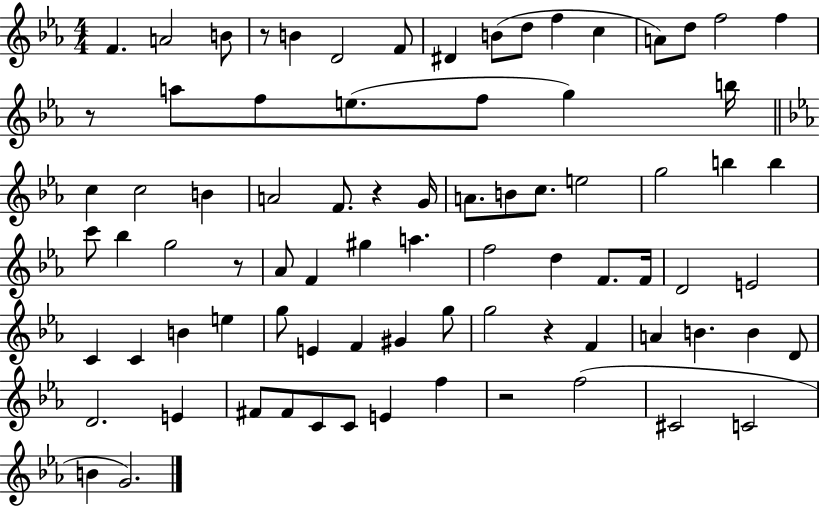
{
  \clef treble
  \numericTimeSignature
  \time 4/4
  \key ees \major
  f'4. a'2 b'8 | r8 b'4 d'2 f'8 | dis'4 b'8( d''8 f''4 c''4 | a'8) d''8 f''2 f''4 | \break r8 a''8 f''8 e''8.( f''8 g''4) b''16 | \bar "||" \break \key ees \major c''4 c''2 b'4 | a'2 f'8. r4 g'16 | a'8. b'8 c''8. e''2 | g''2 b''4 b''4 | \break c'''8 bes''4 g''2 r8 | aes'8 f'4 gis''4 a''4. | f''2 d''4 f'8. f'16 | d'2 e'2 | \break c'4 c'4 b'4 e''4 | g''8 e'4 f'4 gis'4 g''8 | g''2 r4 f'4 | a'4 b'4. b'4 d'8 | \break d'2. e'4 | fis'8 fis'8 c'8 c'8 e'4 f''4 | r2 f''2( | cis'2 c'2 | \break b'4 g'2.) | \bar "|."
}